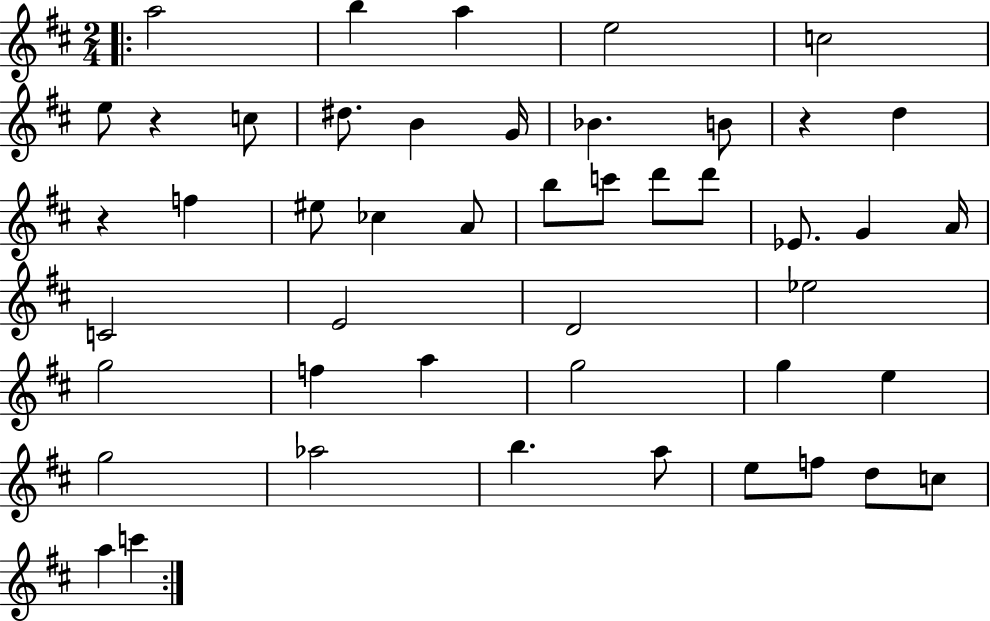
X:1
T:
M:2/4
L:1/8
K:D
|: a4 | b2 a2 | e4 | =c4 |
e z2 =c | ^d3/2 B2 G/2 | _B3 =B | z2 d2 |
z2 =f2 | ^e _c2 A | b =c' d' d' | _E3/2 G2 A/2 |
=C4 | E4 | D4 | _e4 |
g4 | =f2 a2 | g4 | g2 e2 |
g4 | _a4 | b3 a | e =f d =c |
a2 =c'2 :|